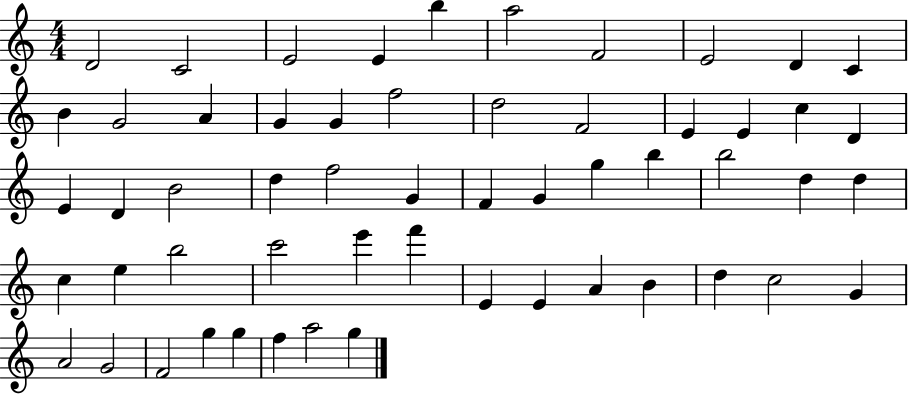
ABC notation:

X:1
T:
M:4/4
L:1/8
K:C
D4 C4 | E4 E2 b2 | a4 F4 | E4 D2 C2 |
B2 G4 A2 | G2 G2 f4 | d4 F4 | E2 E2 c2 D2 |
E2 D2 B4 | d2 f4 G2 | F2 G2 g2 b2 | b4 d2 d2 |
c2 e2 b4 | c'4 e'2 f'2 | E2 E2 A2 B2 | d2 c4 G2 |
A4 G4 | F4 g2 g2 | f2 a4 g2 |]